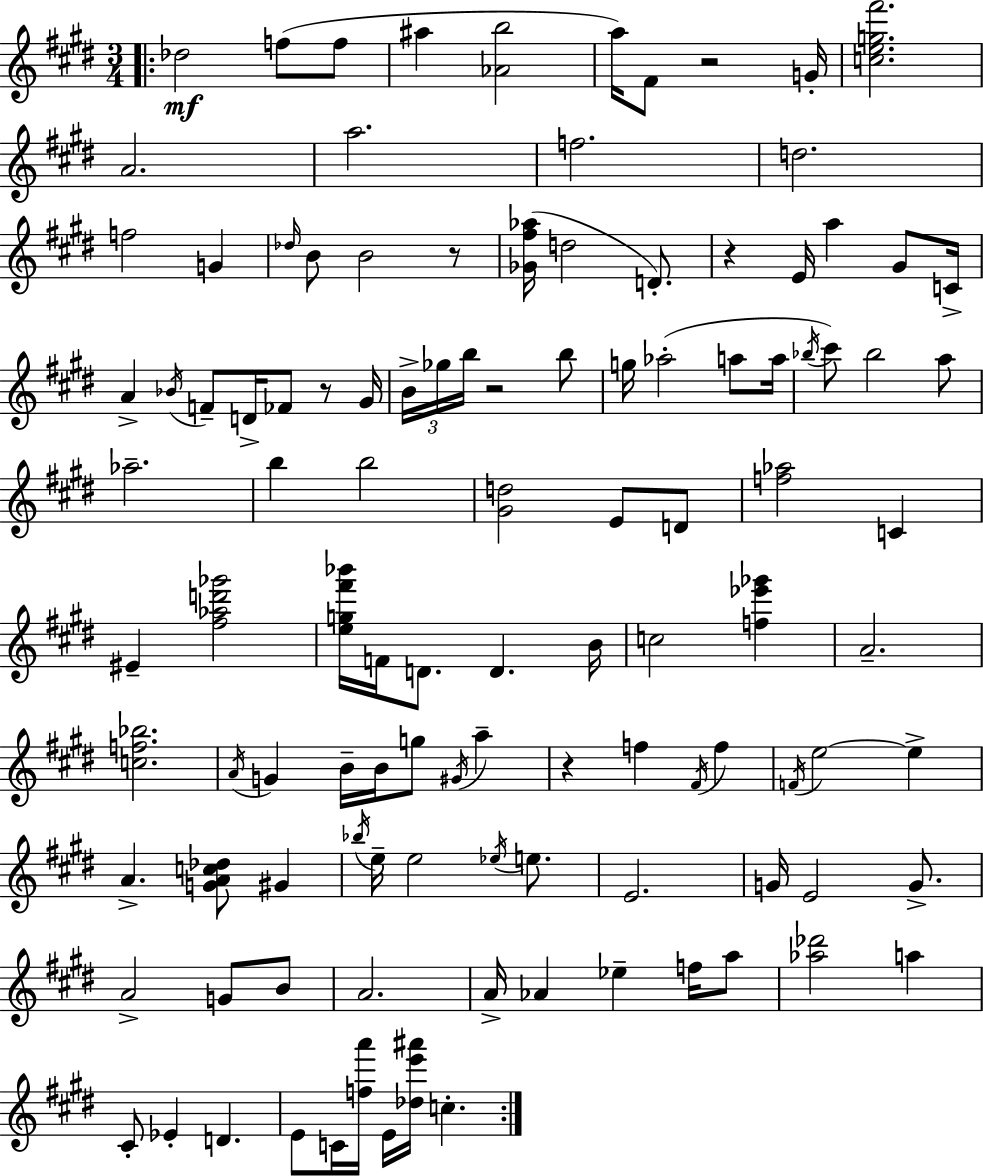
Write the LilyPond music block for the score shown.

{
  \clef treble
  \numericTimeSignature
  \time 3/4
  \key e \major
  \repeat volta 2 { \bar ".|:" des''2\mf f''8( f''8 | ais''4 <aes' b''>2 | a''16) fis'8 r2 g'16-. | <c'' e'' g'' fis'''>2. | \break a'2. | a''2. | f''2. | d''2. | \break f''2 g'4 | \grace { des''16 } b'8 b'2 r8 | <ges' fis'' aes''>16( d''2 d'8.-.) | r4 e'16 a''4 gis'8 c'16-> | \break a'4-> \acciaccatura { bes'16 } f'8-- d'16-> fes'8 r8 gis'16 | \tuplet 3/2 { b'16-> ges''16 b''16 } r2 b''8 | g''16 aes''2-.( a''8 a''16 | \acciaccatura { bes''16 } cis'''8) bes''2 a''8 | \break aes''2.-- | b''4 b''2 | <gis' d''>2 e'8 d'8 | <f'' aes''>2 c'4 | \break eis'4-- <fis'' aes'' d''' ges'''>2 | <e'' g'' fis''' bes'''>16 f'16 d'8. d'4. b'16 | c''2 <f'' ees''' ges'''>4 | a'2.-- | \break <c'' f'' bes''>2. | \acciaccatura { a'16 } g'4 b'16-- b'16 g''8 \acciaccatura { gis'16 } a''4-- | r4 f''4 \acciaccatura { fis'16 } f''4 | \acciaccatura { f'16 } e''2~ e''4-> | \break a'4.-> <g' a' c'' des''>8 gis'4 | \acciaccatura { bes''16 } e''16-- e''2 \acciaccatura { ees''16 } e''8. | e'2. | g'16 e'2 g'8.-> | \break a'2-> g'8 b'8 | a'2. | a'16-> aes'4 ees''4-- f''16 a''8 | <aes'' des'''>2 a''4 | \break cis'8-. ees'4-. d'4. | e'8 c'16 <f'' a'''>16 e'16 <des'' e''' ais'''>16 c''4.-. | }
}